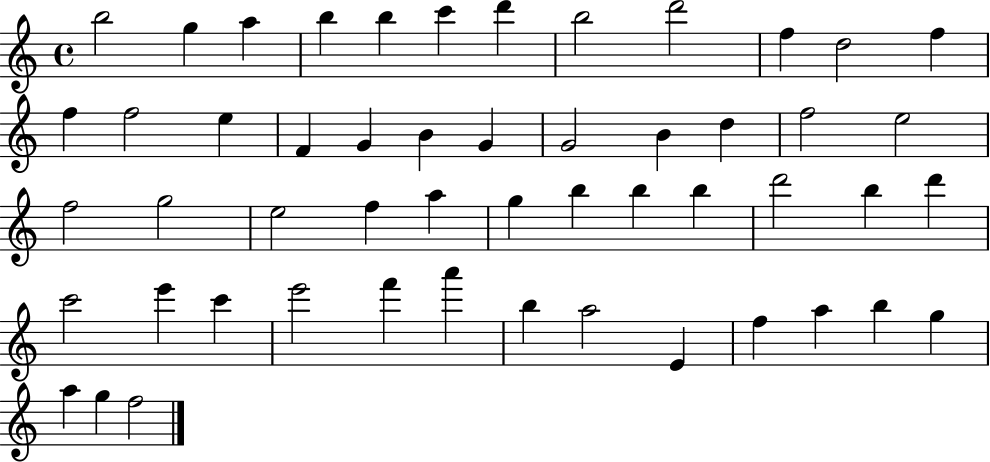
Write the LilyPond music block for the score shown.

{
  \clef treble
  \time 4/4
  \defaultTimeSignature
  \key c \major
  b''2 g''4 a''4 | b''4 b''4 c'''4 d'''4 | b''2 d'''2 | f''4 d''2 f''4 | \break f''4 f''2 e''4 | f'4 g'4 b'4 g'4 | g'2 b'4 d''4 | f''2 e''2 | \break f''2 g''2 | e''2 f''4 a''4 | g''4 b''4 b''4 b''4 | d'''2 b''4 d'''4 | \break c'''2 e'''4 c'''4 | e'''2 f'''4 a'''4 | b''4 a''2 e'4 | f''4 a''4 b''4 g''4 | \break a''4 g''4 f''2 | \bar "|."
}